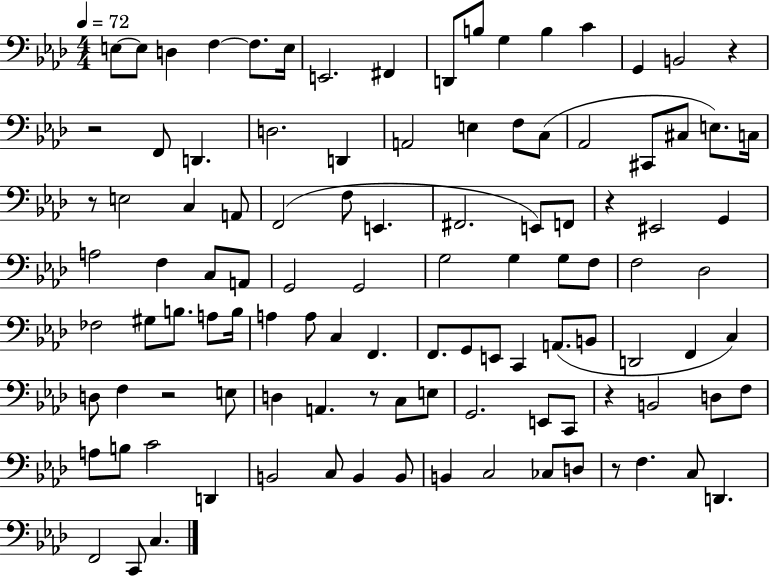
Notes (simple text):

E3/e E3/e D3/q F3/q F3/e. E3/s E2/h. F#2/q D2/e B3/e G3/q B3/q C4/q G2/q B2/h R/q R/h F2/e D2/q. D3/h. D2/q A2/h E3/q F3/e C3/e Ab2/h C#2/e C#3/e E3/e. C3/s R/e E3/h C3/q A2/e F2/h F3/e E2/q. F#2/h. E2/e F2/e R/q E#2/h G2/q A3/h F3/q C3/e A2/e G2/h G2/h G3/h G3/q G3/e F3/e F3/h Db3/h Fb3/h G#3/e B3/e. A3/e B3/s A3/q A3/e C3/q F2/q. F2/e. G2/e E2/e C2/q A2/e. B2/e D2/h F2/q C3/q D3/e F3/q R/h E3/e D3/q A2/q. R/e C3/e E3/e G2/h. E2/e C2/e R/q B2/h D3/e F3/e A3/e B3/e C4/h D2/q B2/h C3/e B2/q B2/e B2/q C3/h Cb3/e D3/e R/e F3/q. C3/e D2/q. F2/h C2/e C3/q.